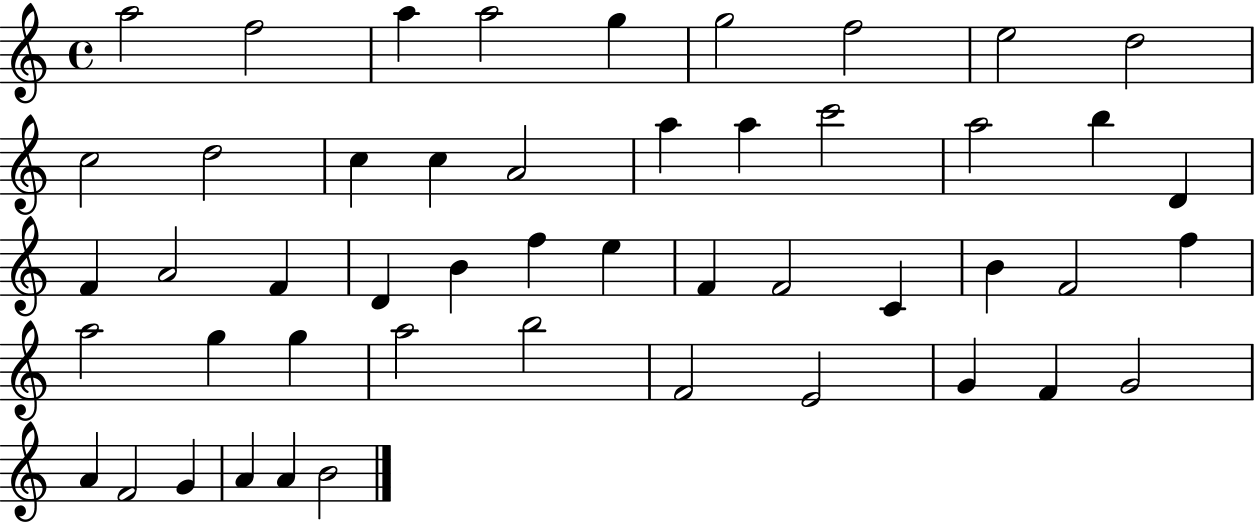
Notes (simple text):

A5/h F5/h A5/q A5/h G5/q G5/h F5/h E5/h D5/h C5/h D5/h C5/q C5/q A4/h A5/q A5/q C6/h A5/h B5/q D4/q F4/q A4/h F4/q D4/q B4/q F5/q E5/q F4/q F4/h C4/q B4/q F4/h F5/q A5/h G5/q G5/q A5/h B5/h F4/h E4/h G4/q F4/q G4/h A4/q F4/h G4/q A4/q A4/q B4/h